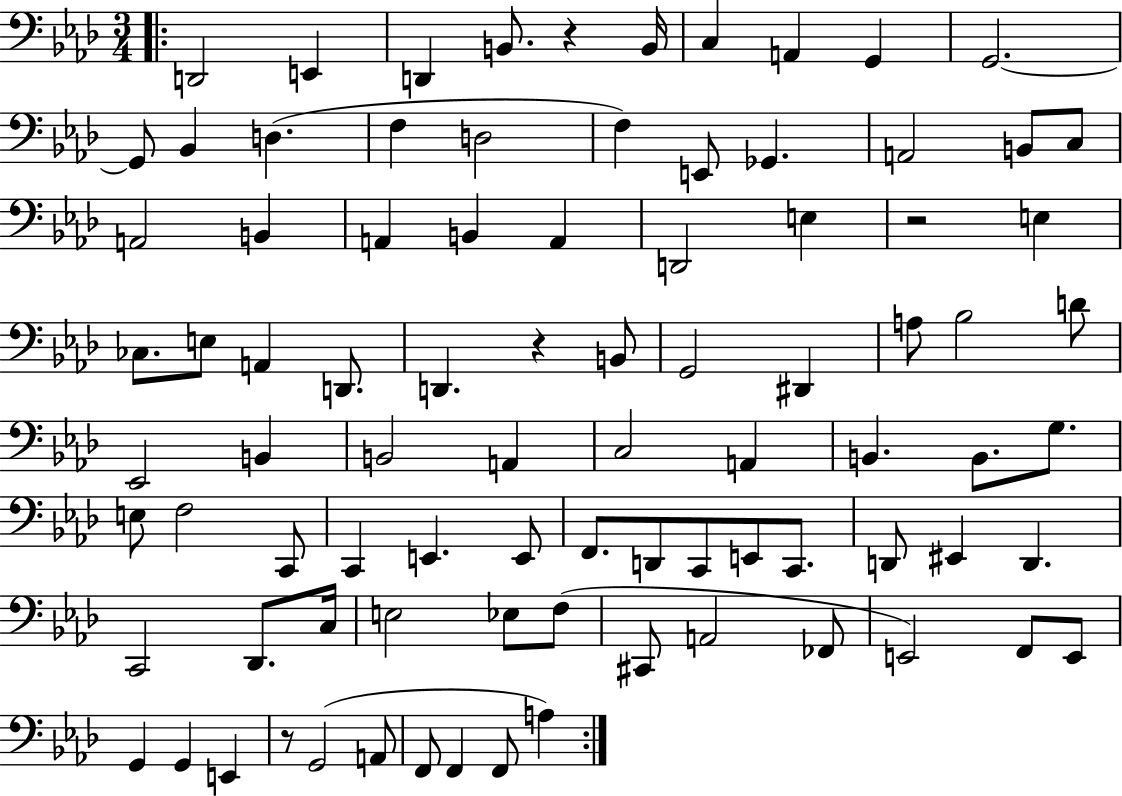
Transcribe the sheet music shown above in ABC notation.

X:1
T:
M:3/4
L:1/8
K:Ab clef=bass
|: =D,,4 =E,,2 | =D,,2 =B,,3/2 z2 =B,,/2 | C,2 =A,,2 G,,2 | G,,6- |
G,, B,,2 (=D,3 | F,2 =D,4 | F,2) =E,, _G,,3 | =A,,4 =B,, C, |
=A,,4 =B,,2 | =A,,2 =B,,2 =A,,2 | =D,,4 =E,2 | z4 =E,2 |
_C,3/2 =E, =A,,2 =D,,3/2 | =D,,3 z2 =B,, | G,,4 ^D,,2 | =A, B,4 =D |
E,,4 =B,,2 | =B,,4 =A,,2 | C,4 =A,,2 | =B,,3 =B,,3/2 G,3/2 |
=E, F,4 C,, | C,,2 =E,,3 =E,, | F,,3/2 =D,, C,, =E,, C,,3/2 | =D,, ^E,,2 =D,,3 |
C,,4 D,,3/2 C,/2 | =E,4 _E, (F, | ^C,, =A,,4 _F,, | =E,,4) F,, =E,, |
G,,2 G,,2 =E,,2 | z (G,,4 =A,, | F,, F,,2 F,, =A,2) :|